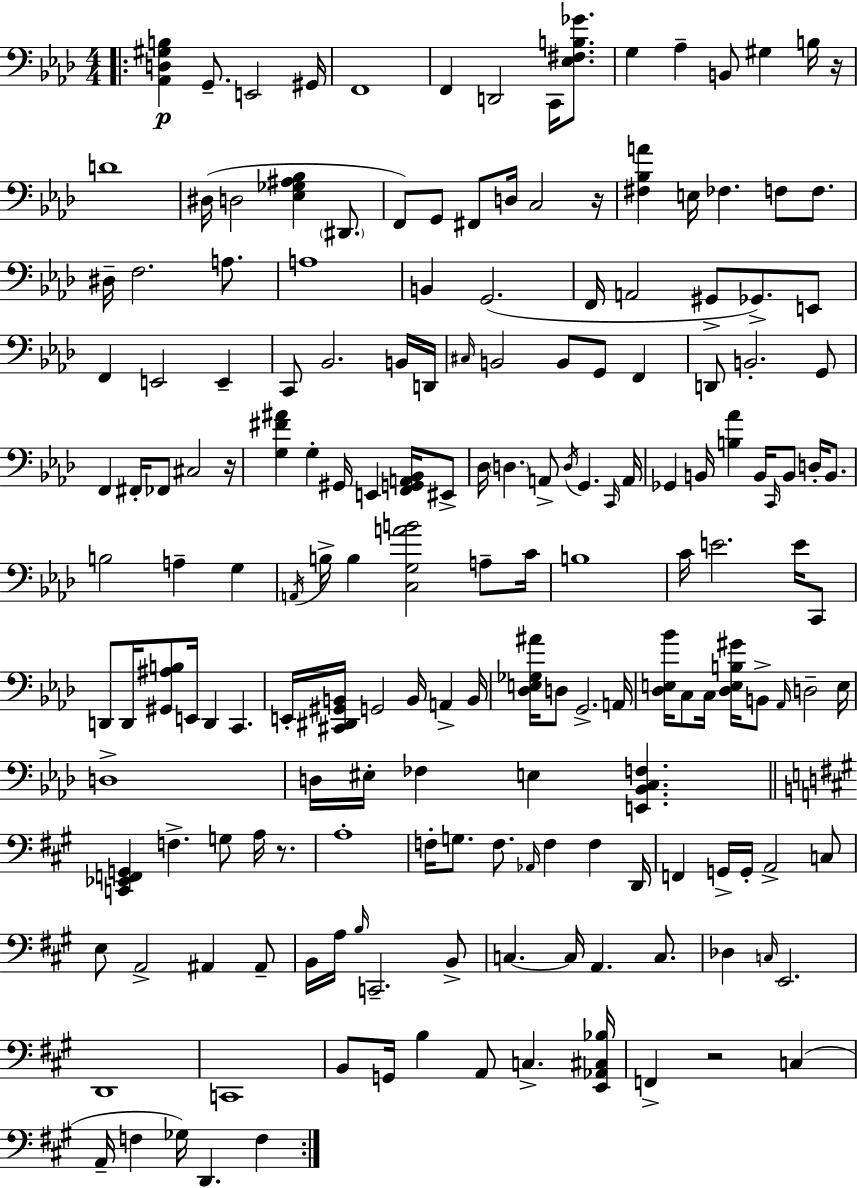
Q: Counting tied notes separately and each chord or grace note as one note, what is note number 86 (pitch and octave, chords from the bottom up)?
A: B3